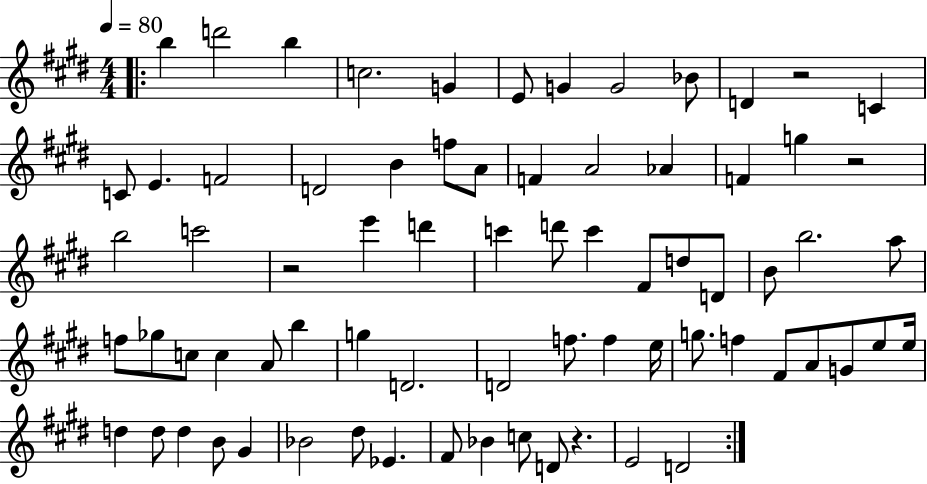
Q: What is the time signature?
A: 4/4